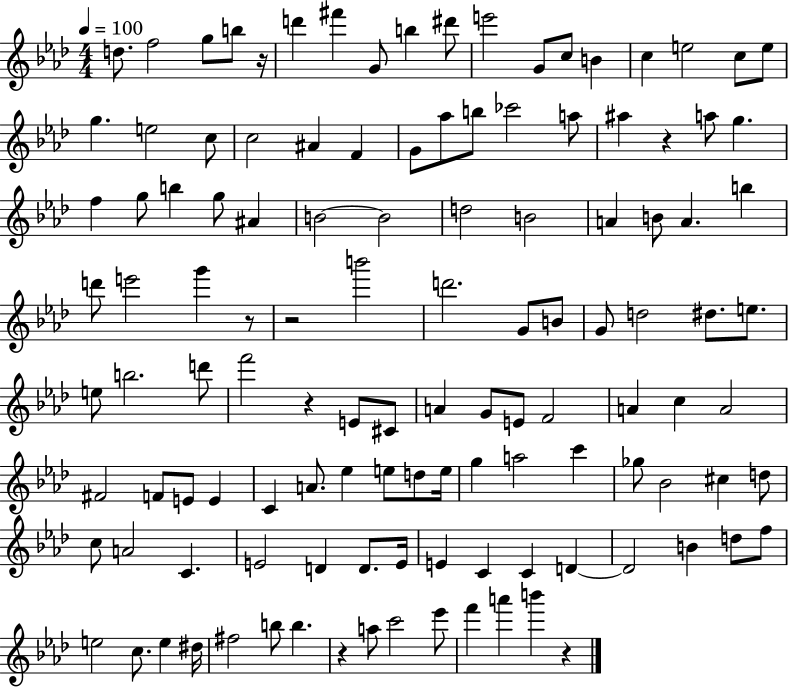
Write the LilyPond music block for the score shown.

{
  \clef treble
  \numericTimeSignature
  \time 4/4
  \key aes \major
  \tempo 4 = 100
  d''8. f''2 g''8 b''8 r16 | d'''4 fis'''4 g'8 b''4 dis'''8 | e'''2 g'8 c''8 b'4 | c''4 e''2 c''8 e''8 | \break g''4. e''2 c''8 | c''2 ais'4 f'4 | g'8 aes''8 b''8 ces'''2 a''8 | ais''4 r4 a''8 g''4. | \break f''4 g''8 b''4 g''8 ais'4 | b'2~ b'2 | d''2 b'2 | a'4 b'8 a'4. b''4 | \break d'''8 e'''2 g'''4 r8 | r2 b'''2 | d'''2. g'8 b'8 | g'8 d''2 dis''8. e''8. | \break e''8 b''2. d'''8 | f'''2 r4 e'8 cis'8 | a'4 g'8 e'8 f'2 | a'4 c''4 a'2 | \break fis'2 f'8 e'8 e'4 | c'4 a'8. ees''4 e''8 d''8 e''16 | g''4 a''2 c'''4 | ges''8 bes'2 cis''4 d''8 | \break c''8 a'2 c'4. | e'2 d'4 d'8. e'16 | e'4 c'4 c'4 d'4~ | d'2 b'4 d''8 f''8 | \break e''2 c''8. e''4 dis''16 | fis''2 b''8 b''4. | r4 a''8 c'''2 ees'''8 | f'''4 a'''4 b'''4 r4 | \break \bar "|."
}